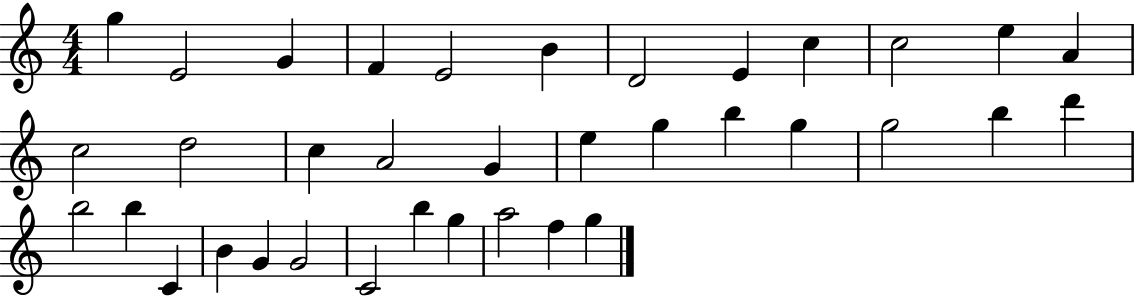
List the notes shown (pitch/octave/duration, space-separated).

G5/q E4/h G4/q F4/q E4/h B4/q D4/h E4/q C5/q C5/h E5/q A4/q C5/h D5/h C5/q A4/h G4/q E5/q G5/q B5/q G5/q G5/h B5/q D6/q B5/h B5/q C4/q B4/q G4/q G4/h C4/h B5/q G5/q A5/h F5/q G5/q